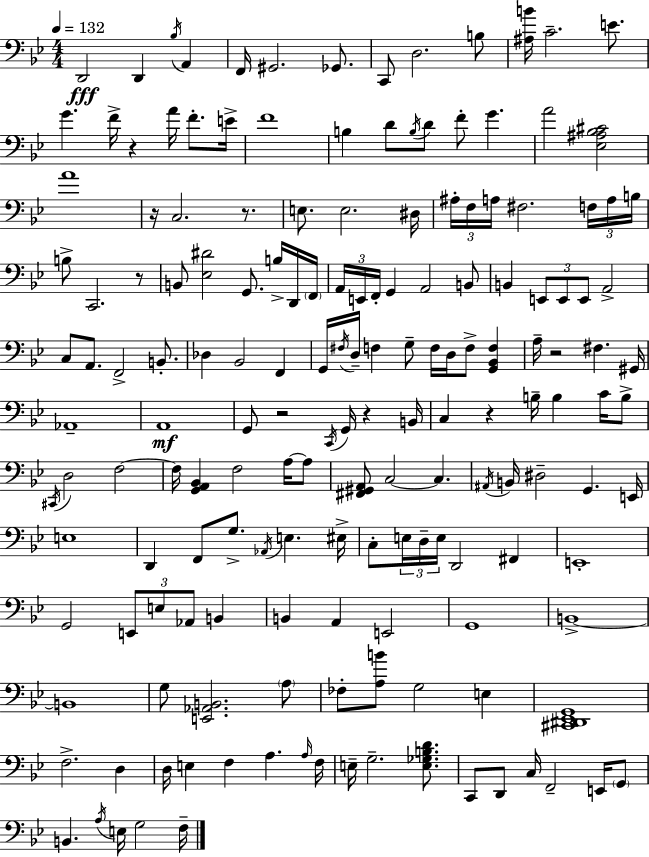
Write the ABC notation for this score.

X:1
T:
M:4/4
L:1/8
Q:1/4=132
K:Gm clef=bass
!fff!D,,4 D,,2 {/B,/2} A,,2 | F,,/2 ^G,,6 _G,,3/2 | C,, D,6 =B, | [^A,=B]/2 !tenuto!C6 =E3/2 |
G3 !accent!F/2 z2 A/2 .F3/2 !accent!=E/2 | F8 | =B,2 D {/=B,/2} D .F G3 | A4 [E,^A,B,^C]4 |
A8 | z/2 C,6 z3/2 | =E,3/2 =E,6 ^D,/2 | (3.^A,/2 F,/2 =A,/2 ^F,6 (3=F,/2 =A,/2 =B,/2 |
!accent!=B, C,,6 z | =B,, [E,^D]4 G,,3/2 !accent!=B,/2 =D,,/2 F,,/2 | (3A,,/2 =E,,/2 .F,,/2 G,,2 A,,4 =B,, | =B,,2 (3=E,, =E,, =E,, !accent!A,,4 |
C, A,,3/2 !accent!F,,4 .=B,,3/2 | _D,2 B,,4 F,,2 | G,,/2 {/^F,/2} !tenuto!D,/2 =F,2 !tenuto!G, =F,/2 D,/2 !accent!=F, [G,,B,,=F,]2 | !tenuto!A,/2 z4 ^F,3 ^G,,/2 |
!tenuto!_A,,8 | !mf!A,,8 | G,, z4 {/C,,/2} G,,/2 z2 =B,,/2 | C,2 z2 !tenuto!=B,/2 =B,2 C/2 !accent!=B, |
{/^C,,/2} D,4 F,4- | F,/2 [G,,A,,B,,]2 F,4 A,/2- A, | [^F,,^G,,A,,] C,4- C,3 | {/^A,,/2} =B,,/2 !tenuto!^D,4 G,,3 =E,,/2 |
=E,8 | D,,2 F,, !accent!G,3/2 {/_A,,/2} =E,3 !accent!^E,/2 | .C, (3=E,/2 !tenuto!D,/2 =E,/2 D,,4 ^F,,2 | .=E,,8 |
G,,4 (3=E,, =E, _A,, =B,,2 | =B,,2 A,,2 =E,,4 | G,,8 | !accent!=B,,8- |
=B,,8 | G, [=E,,_A,,=B,,]6 =A, | ._F, [A,=B] G,4 =E,2 | [^C,,^D,,E,,G,,]8 |
!accent!F,6 D,2 | D,/2 =E,2 F,2 A,3 {A,/2} F,/2 | !tenuto!=E,/2 !tenuto!G,6 [=E,_G,=B,D]3/2 | C,, D,, C,/2 !tenuto!F,,4 =E,,/2 G,, |
=B,,3 {/A,/2} =E,/2 G,4 !tenuto!F,/2 |]